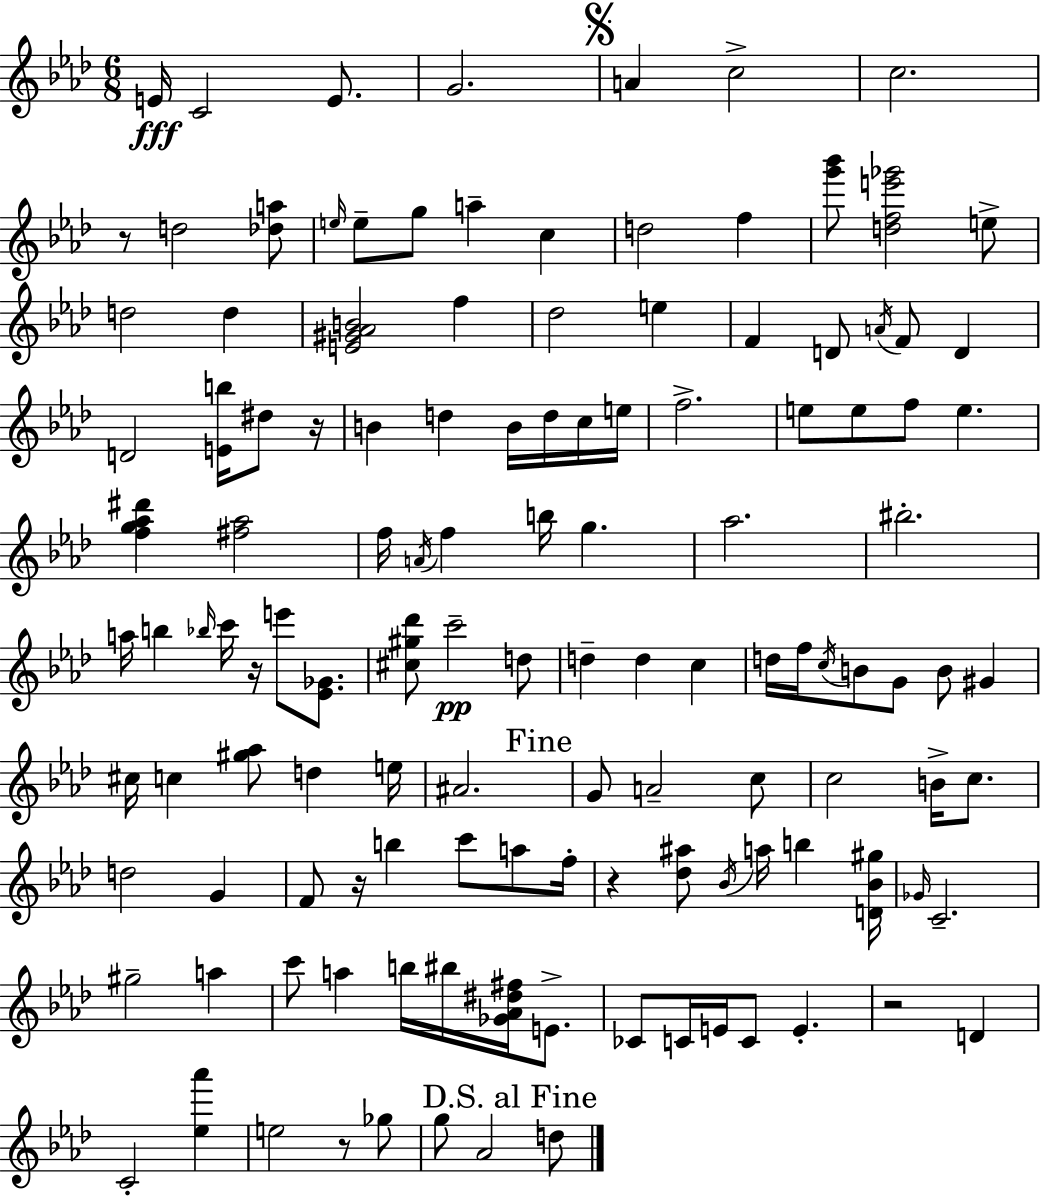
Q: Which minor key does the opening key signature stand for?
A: F minor